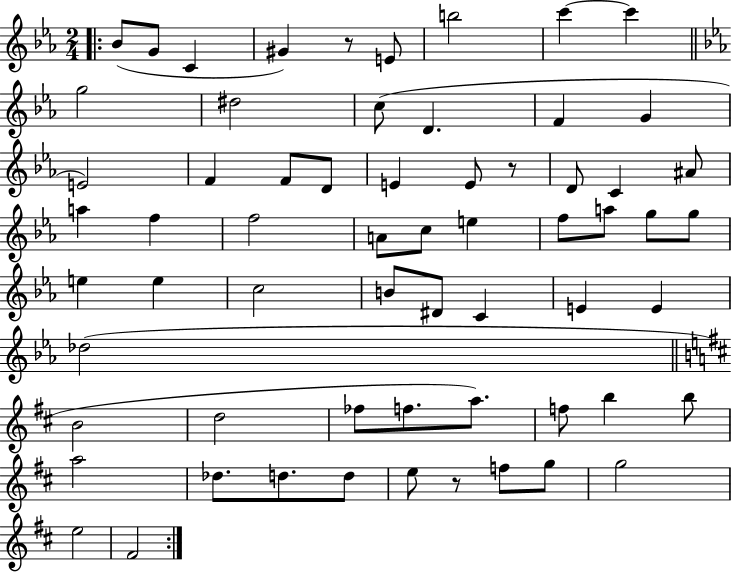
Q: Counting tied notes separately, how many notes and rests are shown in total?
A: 63